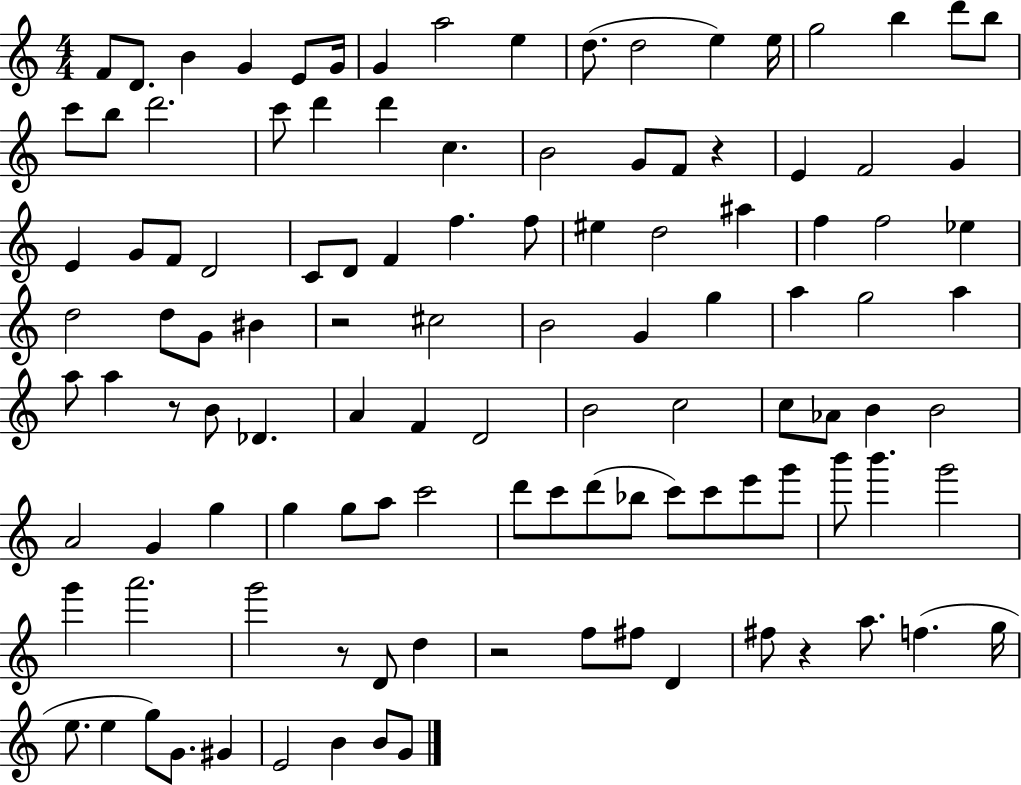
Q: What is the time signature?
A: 4/4